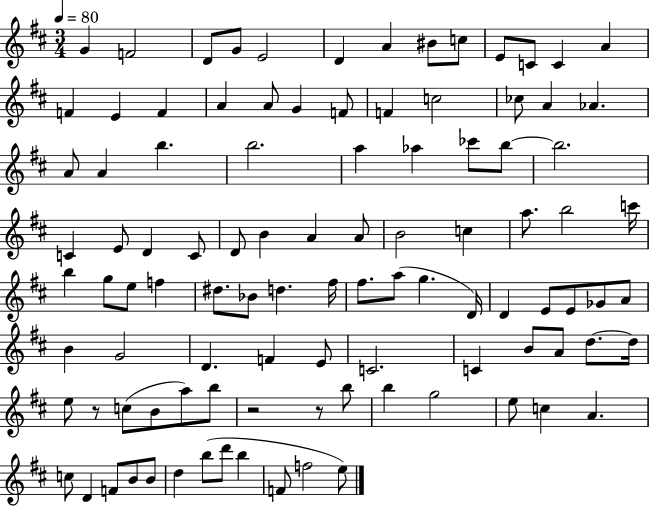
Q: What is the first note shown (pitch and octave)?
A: G4